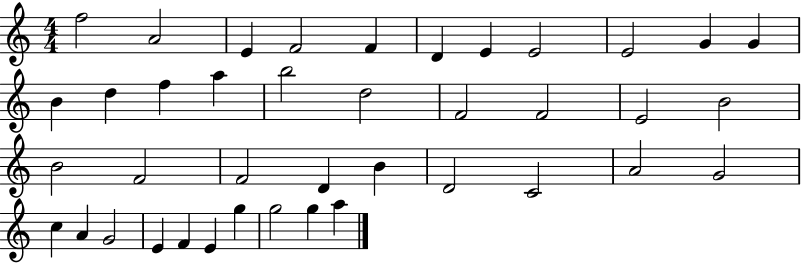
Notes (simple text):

F5/h A4/h E4/q F4/h F4/q D4/q E4/q E4/h E4/h G4/q G4/q B4/q D5/q F5/q A5/q B5/h D5/h F4/h F4/h E4/h B4/h B4/h F4/h F4/h D4/q B4/q D4/h C4/h A4/h G4/h C5/q A4/q G4/h E4/q F4/q E4/q G5/q G5/h G5/q A5/q